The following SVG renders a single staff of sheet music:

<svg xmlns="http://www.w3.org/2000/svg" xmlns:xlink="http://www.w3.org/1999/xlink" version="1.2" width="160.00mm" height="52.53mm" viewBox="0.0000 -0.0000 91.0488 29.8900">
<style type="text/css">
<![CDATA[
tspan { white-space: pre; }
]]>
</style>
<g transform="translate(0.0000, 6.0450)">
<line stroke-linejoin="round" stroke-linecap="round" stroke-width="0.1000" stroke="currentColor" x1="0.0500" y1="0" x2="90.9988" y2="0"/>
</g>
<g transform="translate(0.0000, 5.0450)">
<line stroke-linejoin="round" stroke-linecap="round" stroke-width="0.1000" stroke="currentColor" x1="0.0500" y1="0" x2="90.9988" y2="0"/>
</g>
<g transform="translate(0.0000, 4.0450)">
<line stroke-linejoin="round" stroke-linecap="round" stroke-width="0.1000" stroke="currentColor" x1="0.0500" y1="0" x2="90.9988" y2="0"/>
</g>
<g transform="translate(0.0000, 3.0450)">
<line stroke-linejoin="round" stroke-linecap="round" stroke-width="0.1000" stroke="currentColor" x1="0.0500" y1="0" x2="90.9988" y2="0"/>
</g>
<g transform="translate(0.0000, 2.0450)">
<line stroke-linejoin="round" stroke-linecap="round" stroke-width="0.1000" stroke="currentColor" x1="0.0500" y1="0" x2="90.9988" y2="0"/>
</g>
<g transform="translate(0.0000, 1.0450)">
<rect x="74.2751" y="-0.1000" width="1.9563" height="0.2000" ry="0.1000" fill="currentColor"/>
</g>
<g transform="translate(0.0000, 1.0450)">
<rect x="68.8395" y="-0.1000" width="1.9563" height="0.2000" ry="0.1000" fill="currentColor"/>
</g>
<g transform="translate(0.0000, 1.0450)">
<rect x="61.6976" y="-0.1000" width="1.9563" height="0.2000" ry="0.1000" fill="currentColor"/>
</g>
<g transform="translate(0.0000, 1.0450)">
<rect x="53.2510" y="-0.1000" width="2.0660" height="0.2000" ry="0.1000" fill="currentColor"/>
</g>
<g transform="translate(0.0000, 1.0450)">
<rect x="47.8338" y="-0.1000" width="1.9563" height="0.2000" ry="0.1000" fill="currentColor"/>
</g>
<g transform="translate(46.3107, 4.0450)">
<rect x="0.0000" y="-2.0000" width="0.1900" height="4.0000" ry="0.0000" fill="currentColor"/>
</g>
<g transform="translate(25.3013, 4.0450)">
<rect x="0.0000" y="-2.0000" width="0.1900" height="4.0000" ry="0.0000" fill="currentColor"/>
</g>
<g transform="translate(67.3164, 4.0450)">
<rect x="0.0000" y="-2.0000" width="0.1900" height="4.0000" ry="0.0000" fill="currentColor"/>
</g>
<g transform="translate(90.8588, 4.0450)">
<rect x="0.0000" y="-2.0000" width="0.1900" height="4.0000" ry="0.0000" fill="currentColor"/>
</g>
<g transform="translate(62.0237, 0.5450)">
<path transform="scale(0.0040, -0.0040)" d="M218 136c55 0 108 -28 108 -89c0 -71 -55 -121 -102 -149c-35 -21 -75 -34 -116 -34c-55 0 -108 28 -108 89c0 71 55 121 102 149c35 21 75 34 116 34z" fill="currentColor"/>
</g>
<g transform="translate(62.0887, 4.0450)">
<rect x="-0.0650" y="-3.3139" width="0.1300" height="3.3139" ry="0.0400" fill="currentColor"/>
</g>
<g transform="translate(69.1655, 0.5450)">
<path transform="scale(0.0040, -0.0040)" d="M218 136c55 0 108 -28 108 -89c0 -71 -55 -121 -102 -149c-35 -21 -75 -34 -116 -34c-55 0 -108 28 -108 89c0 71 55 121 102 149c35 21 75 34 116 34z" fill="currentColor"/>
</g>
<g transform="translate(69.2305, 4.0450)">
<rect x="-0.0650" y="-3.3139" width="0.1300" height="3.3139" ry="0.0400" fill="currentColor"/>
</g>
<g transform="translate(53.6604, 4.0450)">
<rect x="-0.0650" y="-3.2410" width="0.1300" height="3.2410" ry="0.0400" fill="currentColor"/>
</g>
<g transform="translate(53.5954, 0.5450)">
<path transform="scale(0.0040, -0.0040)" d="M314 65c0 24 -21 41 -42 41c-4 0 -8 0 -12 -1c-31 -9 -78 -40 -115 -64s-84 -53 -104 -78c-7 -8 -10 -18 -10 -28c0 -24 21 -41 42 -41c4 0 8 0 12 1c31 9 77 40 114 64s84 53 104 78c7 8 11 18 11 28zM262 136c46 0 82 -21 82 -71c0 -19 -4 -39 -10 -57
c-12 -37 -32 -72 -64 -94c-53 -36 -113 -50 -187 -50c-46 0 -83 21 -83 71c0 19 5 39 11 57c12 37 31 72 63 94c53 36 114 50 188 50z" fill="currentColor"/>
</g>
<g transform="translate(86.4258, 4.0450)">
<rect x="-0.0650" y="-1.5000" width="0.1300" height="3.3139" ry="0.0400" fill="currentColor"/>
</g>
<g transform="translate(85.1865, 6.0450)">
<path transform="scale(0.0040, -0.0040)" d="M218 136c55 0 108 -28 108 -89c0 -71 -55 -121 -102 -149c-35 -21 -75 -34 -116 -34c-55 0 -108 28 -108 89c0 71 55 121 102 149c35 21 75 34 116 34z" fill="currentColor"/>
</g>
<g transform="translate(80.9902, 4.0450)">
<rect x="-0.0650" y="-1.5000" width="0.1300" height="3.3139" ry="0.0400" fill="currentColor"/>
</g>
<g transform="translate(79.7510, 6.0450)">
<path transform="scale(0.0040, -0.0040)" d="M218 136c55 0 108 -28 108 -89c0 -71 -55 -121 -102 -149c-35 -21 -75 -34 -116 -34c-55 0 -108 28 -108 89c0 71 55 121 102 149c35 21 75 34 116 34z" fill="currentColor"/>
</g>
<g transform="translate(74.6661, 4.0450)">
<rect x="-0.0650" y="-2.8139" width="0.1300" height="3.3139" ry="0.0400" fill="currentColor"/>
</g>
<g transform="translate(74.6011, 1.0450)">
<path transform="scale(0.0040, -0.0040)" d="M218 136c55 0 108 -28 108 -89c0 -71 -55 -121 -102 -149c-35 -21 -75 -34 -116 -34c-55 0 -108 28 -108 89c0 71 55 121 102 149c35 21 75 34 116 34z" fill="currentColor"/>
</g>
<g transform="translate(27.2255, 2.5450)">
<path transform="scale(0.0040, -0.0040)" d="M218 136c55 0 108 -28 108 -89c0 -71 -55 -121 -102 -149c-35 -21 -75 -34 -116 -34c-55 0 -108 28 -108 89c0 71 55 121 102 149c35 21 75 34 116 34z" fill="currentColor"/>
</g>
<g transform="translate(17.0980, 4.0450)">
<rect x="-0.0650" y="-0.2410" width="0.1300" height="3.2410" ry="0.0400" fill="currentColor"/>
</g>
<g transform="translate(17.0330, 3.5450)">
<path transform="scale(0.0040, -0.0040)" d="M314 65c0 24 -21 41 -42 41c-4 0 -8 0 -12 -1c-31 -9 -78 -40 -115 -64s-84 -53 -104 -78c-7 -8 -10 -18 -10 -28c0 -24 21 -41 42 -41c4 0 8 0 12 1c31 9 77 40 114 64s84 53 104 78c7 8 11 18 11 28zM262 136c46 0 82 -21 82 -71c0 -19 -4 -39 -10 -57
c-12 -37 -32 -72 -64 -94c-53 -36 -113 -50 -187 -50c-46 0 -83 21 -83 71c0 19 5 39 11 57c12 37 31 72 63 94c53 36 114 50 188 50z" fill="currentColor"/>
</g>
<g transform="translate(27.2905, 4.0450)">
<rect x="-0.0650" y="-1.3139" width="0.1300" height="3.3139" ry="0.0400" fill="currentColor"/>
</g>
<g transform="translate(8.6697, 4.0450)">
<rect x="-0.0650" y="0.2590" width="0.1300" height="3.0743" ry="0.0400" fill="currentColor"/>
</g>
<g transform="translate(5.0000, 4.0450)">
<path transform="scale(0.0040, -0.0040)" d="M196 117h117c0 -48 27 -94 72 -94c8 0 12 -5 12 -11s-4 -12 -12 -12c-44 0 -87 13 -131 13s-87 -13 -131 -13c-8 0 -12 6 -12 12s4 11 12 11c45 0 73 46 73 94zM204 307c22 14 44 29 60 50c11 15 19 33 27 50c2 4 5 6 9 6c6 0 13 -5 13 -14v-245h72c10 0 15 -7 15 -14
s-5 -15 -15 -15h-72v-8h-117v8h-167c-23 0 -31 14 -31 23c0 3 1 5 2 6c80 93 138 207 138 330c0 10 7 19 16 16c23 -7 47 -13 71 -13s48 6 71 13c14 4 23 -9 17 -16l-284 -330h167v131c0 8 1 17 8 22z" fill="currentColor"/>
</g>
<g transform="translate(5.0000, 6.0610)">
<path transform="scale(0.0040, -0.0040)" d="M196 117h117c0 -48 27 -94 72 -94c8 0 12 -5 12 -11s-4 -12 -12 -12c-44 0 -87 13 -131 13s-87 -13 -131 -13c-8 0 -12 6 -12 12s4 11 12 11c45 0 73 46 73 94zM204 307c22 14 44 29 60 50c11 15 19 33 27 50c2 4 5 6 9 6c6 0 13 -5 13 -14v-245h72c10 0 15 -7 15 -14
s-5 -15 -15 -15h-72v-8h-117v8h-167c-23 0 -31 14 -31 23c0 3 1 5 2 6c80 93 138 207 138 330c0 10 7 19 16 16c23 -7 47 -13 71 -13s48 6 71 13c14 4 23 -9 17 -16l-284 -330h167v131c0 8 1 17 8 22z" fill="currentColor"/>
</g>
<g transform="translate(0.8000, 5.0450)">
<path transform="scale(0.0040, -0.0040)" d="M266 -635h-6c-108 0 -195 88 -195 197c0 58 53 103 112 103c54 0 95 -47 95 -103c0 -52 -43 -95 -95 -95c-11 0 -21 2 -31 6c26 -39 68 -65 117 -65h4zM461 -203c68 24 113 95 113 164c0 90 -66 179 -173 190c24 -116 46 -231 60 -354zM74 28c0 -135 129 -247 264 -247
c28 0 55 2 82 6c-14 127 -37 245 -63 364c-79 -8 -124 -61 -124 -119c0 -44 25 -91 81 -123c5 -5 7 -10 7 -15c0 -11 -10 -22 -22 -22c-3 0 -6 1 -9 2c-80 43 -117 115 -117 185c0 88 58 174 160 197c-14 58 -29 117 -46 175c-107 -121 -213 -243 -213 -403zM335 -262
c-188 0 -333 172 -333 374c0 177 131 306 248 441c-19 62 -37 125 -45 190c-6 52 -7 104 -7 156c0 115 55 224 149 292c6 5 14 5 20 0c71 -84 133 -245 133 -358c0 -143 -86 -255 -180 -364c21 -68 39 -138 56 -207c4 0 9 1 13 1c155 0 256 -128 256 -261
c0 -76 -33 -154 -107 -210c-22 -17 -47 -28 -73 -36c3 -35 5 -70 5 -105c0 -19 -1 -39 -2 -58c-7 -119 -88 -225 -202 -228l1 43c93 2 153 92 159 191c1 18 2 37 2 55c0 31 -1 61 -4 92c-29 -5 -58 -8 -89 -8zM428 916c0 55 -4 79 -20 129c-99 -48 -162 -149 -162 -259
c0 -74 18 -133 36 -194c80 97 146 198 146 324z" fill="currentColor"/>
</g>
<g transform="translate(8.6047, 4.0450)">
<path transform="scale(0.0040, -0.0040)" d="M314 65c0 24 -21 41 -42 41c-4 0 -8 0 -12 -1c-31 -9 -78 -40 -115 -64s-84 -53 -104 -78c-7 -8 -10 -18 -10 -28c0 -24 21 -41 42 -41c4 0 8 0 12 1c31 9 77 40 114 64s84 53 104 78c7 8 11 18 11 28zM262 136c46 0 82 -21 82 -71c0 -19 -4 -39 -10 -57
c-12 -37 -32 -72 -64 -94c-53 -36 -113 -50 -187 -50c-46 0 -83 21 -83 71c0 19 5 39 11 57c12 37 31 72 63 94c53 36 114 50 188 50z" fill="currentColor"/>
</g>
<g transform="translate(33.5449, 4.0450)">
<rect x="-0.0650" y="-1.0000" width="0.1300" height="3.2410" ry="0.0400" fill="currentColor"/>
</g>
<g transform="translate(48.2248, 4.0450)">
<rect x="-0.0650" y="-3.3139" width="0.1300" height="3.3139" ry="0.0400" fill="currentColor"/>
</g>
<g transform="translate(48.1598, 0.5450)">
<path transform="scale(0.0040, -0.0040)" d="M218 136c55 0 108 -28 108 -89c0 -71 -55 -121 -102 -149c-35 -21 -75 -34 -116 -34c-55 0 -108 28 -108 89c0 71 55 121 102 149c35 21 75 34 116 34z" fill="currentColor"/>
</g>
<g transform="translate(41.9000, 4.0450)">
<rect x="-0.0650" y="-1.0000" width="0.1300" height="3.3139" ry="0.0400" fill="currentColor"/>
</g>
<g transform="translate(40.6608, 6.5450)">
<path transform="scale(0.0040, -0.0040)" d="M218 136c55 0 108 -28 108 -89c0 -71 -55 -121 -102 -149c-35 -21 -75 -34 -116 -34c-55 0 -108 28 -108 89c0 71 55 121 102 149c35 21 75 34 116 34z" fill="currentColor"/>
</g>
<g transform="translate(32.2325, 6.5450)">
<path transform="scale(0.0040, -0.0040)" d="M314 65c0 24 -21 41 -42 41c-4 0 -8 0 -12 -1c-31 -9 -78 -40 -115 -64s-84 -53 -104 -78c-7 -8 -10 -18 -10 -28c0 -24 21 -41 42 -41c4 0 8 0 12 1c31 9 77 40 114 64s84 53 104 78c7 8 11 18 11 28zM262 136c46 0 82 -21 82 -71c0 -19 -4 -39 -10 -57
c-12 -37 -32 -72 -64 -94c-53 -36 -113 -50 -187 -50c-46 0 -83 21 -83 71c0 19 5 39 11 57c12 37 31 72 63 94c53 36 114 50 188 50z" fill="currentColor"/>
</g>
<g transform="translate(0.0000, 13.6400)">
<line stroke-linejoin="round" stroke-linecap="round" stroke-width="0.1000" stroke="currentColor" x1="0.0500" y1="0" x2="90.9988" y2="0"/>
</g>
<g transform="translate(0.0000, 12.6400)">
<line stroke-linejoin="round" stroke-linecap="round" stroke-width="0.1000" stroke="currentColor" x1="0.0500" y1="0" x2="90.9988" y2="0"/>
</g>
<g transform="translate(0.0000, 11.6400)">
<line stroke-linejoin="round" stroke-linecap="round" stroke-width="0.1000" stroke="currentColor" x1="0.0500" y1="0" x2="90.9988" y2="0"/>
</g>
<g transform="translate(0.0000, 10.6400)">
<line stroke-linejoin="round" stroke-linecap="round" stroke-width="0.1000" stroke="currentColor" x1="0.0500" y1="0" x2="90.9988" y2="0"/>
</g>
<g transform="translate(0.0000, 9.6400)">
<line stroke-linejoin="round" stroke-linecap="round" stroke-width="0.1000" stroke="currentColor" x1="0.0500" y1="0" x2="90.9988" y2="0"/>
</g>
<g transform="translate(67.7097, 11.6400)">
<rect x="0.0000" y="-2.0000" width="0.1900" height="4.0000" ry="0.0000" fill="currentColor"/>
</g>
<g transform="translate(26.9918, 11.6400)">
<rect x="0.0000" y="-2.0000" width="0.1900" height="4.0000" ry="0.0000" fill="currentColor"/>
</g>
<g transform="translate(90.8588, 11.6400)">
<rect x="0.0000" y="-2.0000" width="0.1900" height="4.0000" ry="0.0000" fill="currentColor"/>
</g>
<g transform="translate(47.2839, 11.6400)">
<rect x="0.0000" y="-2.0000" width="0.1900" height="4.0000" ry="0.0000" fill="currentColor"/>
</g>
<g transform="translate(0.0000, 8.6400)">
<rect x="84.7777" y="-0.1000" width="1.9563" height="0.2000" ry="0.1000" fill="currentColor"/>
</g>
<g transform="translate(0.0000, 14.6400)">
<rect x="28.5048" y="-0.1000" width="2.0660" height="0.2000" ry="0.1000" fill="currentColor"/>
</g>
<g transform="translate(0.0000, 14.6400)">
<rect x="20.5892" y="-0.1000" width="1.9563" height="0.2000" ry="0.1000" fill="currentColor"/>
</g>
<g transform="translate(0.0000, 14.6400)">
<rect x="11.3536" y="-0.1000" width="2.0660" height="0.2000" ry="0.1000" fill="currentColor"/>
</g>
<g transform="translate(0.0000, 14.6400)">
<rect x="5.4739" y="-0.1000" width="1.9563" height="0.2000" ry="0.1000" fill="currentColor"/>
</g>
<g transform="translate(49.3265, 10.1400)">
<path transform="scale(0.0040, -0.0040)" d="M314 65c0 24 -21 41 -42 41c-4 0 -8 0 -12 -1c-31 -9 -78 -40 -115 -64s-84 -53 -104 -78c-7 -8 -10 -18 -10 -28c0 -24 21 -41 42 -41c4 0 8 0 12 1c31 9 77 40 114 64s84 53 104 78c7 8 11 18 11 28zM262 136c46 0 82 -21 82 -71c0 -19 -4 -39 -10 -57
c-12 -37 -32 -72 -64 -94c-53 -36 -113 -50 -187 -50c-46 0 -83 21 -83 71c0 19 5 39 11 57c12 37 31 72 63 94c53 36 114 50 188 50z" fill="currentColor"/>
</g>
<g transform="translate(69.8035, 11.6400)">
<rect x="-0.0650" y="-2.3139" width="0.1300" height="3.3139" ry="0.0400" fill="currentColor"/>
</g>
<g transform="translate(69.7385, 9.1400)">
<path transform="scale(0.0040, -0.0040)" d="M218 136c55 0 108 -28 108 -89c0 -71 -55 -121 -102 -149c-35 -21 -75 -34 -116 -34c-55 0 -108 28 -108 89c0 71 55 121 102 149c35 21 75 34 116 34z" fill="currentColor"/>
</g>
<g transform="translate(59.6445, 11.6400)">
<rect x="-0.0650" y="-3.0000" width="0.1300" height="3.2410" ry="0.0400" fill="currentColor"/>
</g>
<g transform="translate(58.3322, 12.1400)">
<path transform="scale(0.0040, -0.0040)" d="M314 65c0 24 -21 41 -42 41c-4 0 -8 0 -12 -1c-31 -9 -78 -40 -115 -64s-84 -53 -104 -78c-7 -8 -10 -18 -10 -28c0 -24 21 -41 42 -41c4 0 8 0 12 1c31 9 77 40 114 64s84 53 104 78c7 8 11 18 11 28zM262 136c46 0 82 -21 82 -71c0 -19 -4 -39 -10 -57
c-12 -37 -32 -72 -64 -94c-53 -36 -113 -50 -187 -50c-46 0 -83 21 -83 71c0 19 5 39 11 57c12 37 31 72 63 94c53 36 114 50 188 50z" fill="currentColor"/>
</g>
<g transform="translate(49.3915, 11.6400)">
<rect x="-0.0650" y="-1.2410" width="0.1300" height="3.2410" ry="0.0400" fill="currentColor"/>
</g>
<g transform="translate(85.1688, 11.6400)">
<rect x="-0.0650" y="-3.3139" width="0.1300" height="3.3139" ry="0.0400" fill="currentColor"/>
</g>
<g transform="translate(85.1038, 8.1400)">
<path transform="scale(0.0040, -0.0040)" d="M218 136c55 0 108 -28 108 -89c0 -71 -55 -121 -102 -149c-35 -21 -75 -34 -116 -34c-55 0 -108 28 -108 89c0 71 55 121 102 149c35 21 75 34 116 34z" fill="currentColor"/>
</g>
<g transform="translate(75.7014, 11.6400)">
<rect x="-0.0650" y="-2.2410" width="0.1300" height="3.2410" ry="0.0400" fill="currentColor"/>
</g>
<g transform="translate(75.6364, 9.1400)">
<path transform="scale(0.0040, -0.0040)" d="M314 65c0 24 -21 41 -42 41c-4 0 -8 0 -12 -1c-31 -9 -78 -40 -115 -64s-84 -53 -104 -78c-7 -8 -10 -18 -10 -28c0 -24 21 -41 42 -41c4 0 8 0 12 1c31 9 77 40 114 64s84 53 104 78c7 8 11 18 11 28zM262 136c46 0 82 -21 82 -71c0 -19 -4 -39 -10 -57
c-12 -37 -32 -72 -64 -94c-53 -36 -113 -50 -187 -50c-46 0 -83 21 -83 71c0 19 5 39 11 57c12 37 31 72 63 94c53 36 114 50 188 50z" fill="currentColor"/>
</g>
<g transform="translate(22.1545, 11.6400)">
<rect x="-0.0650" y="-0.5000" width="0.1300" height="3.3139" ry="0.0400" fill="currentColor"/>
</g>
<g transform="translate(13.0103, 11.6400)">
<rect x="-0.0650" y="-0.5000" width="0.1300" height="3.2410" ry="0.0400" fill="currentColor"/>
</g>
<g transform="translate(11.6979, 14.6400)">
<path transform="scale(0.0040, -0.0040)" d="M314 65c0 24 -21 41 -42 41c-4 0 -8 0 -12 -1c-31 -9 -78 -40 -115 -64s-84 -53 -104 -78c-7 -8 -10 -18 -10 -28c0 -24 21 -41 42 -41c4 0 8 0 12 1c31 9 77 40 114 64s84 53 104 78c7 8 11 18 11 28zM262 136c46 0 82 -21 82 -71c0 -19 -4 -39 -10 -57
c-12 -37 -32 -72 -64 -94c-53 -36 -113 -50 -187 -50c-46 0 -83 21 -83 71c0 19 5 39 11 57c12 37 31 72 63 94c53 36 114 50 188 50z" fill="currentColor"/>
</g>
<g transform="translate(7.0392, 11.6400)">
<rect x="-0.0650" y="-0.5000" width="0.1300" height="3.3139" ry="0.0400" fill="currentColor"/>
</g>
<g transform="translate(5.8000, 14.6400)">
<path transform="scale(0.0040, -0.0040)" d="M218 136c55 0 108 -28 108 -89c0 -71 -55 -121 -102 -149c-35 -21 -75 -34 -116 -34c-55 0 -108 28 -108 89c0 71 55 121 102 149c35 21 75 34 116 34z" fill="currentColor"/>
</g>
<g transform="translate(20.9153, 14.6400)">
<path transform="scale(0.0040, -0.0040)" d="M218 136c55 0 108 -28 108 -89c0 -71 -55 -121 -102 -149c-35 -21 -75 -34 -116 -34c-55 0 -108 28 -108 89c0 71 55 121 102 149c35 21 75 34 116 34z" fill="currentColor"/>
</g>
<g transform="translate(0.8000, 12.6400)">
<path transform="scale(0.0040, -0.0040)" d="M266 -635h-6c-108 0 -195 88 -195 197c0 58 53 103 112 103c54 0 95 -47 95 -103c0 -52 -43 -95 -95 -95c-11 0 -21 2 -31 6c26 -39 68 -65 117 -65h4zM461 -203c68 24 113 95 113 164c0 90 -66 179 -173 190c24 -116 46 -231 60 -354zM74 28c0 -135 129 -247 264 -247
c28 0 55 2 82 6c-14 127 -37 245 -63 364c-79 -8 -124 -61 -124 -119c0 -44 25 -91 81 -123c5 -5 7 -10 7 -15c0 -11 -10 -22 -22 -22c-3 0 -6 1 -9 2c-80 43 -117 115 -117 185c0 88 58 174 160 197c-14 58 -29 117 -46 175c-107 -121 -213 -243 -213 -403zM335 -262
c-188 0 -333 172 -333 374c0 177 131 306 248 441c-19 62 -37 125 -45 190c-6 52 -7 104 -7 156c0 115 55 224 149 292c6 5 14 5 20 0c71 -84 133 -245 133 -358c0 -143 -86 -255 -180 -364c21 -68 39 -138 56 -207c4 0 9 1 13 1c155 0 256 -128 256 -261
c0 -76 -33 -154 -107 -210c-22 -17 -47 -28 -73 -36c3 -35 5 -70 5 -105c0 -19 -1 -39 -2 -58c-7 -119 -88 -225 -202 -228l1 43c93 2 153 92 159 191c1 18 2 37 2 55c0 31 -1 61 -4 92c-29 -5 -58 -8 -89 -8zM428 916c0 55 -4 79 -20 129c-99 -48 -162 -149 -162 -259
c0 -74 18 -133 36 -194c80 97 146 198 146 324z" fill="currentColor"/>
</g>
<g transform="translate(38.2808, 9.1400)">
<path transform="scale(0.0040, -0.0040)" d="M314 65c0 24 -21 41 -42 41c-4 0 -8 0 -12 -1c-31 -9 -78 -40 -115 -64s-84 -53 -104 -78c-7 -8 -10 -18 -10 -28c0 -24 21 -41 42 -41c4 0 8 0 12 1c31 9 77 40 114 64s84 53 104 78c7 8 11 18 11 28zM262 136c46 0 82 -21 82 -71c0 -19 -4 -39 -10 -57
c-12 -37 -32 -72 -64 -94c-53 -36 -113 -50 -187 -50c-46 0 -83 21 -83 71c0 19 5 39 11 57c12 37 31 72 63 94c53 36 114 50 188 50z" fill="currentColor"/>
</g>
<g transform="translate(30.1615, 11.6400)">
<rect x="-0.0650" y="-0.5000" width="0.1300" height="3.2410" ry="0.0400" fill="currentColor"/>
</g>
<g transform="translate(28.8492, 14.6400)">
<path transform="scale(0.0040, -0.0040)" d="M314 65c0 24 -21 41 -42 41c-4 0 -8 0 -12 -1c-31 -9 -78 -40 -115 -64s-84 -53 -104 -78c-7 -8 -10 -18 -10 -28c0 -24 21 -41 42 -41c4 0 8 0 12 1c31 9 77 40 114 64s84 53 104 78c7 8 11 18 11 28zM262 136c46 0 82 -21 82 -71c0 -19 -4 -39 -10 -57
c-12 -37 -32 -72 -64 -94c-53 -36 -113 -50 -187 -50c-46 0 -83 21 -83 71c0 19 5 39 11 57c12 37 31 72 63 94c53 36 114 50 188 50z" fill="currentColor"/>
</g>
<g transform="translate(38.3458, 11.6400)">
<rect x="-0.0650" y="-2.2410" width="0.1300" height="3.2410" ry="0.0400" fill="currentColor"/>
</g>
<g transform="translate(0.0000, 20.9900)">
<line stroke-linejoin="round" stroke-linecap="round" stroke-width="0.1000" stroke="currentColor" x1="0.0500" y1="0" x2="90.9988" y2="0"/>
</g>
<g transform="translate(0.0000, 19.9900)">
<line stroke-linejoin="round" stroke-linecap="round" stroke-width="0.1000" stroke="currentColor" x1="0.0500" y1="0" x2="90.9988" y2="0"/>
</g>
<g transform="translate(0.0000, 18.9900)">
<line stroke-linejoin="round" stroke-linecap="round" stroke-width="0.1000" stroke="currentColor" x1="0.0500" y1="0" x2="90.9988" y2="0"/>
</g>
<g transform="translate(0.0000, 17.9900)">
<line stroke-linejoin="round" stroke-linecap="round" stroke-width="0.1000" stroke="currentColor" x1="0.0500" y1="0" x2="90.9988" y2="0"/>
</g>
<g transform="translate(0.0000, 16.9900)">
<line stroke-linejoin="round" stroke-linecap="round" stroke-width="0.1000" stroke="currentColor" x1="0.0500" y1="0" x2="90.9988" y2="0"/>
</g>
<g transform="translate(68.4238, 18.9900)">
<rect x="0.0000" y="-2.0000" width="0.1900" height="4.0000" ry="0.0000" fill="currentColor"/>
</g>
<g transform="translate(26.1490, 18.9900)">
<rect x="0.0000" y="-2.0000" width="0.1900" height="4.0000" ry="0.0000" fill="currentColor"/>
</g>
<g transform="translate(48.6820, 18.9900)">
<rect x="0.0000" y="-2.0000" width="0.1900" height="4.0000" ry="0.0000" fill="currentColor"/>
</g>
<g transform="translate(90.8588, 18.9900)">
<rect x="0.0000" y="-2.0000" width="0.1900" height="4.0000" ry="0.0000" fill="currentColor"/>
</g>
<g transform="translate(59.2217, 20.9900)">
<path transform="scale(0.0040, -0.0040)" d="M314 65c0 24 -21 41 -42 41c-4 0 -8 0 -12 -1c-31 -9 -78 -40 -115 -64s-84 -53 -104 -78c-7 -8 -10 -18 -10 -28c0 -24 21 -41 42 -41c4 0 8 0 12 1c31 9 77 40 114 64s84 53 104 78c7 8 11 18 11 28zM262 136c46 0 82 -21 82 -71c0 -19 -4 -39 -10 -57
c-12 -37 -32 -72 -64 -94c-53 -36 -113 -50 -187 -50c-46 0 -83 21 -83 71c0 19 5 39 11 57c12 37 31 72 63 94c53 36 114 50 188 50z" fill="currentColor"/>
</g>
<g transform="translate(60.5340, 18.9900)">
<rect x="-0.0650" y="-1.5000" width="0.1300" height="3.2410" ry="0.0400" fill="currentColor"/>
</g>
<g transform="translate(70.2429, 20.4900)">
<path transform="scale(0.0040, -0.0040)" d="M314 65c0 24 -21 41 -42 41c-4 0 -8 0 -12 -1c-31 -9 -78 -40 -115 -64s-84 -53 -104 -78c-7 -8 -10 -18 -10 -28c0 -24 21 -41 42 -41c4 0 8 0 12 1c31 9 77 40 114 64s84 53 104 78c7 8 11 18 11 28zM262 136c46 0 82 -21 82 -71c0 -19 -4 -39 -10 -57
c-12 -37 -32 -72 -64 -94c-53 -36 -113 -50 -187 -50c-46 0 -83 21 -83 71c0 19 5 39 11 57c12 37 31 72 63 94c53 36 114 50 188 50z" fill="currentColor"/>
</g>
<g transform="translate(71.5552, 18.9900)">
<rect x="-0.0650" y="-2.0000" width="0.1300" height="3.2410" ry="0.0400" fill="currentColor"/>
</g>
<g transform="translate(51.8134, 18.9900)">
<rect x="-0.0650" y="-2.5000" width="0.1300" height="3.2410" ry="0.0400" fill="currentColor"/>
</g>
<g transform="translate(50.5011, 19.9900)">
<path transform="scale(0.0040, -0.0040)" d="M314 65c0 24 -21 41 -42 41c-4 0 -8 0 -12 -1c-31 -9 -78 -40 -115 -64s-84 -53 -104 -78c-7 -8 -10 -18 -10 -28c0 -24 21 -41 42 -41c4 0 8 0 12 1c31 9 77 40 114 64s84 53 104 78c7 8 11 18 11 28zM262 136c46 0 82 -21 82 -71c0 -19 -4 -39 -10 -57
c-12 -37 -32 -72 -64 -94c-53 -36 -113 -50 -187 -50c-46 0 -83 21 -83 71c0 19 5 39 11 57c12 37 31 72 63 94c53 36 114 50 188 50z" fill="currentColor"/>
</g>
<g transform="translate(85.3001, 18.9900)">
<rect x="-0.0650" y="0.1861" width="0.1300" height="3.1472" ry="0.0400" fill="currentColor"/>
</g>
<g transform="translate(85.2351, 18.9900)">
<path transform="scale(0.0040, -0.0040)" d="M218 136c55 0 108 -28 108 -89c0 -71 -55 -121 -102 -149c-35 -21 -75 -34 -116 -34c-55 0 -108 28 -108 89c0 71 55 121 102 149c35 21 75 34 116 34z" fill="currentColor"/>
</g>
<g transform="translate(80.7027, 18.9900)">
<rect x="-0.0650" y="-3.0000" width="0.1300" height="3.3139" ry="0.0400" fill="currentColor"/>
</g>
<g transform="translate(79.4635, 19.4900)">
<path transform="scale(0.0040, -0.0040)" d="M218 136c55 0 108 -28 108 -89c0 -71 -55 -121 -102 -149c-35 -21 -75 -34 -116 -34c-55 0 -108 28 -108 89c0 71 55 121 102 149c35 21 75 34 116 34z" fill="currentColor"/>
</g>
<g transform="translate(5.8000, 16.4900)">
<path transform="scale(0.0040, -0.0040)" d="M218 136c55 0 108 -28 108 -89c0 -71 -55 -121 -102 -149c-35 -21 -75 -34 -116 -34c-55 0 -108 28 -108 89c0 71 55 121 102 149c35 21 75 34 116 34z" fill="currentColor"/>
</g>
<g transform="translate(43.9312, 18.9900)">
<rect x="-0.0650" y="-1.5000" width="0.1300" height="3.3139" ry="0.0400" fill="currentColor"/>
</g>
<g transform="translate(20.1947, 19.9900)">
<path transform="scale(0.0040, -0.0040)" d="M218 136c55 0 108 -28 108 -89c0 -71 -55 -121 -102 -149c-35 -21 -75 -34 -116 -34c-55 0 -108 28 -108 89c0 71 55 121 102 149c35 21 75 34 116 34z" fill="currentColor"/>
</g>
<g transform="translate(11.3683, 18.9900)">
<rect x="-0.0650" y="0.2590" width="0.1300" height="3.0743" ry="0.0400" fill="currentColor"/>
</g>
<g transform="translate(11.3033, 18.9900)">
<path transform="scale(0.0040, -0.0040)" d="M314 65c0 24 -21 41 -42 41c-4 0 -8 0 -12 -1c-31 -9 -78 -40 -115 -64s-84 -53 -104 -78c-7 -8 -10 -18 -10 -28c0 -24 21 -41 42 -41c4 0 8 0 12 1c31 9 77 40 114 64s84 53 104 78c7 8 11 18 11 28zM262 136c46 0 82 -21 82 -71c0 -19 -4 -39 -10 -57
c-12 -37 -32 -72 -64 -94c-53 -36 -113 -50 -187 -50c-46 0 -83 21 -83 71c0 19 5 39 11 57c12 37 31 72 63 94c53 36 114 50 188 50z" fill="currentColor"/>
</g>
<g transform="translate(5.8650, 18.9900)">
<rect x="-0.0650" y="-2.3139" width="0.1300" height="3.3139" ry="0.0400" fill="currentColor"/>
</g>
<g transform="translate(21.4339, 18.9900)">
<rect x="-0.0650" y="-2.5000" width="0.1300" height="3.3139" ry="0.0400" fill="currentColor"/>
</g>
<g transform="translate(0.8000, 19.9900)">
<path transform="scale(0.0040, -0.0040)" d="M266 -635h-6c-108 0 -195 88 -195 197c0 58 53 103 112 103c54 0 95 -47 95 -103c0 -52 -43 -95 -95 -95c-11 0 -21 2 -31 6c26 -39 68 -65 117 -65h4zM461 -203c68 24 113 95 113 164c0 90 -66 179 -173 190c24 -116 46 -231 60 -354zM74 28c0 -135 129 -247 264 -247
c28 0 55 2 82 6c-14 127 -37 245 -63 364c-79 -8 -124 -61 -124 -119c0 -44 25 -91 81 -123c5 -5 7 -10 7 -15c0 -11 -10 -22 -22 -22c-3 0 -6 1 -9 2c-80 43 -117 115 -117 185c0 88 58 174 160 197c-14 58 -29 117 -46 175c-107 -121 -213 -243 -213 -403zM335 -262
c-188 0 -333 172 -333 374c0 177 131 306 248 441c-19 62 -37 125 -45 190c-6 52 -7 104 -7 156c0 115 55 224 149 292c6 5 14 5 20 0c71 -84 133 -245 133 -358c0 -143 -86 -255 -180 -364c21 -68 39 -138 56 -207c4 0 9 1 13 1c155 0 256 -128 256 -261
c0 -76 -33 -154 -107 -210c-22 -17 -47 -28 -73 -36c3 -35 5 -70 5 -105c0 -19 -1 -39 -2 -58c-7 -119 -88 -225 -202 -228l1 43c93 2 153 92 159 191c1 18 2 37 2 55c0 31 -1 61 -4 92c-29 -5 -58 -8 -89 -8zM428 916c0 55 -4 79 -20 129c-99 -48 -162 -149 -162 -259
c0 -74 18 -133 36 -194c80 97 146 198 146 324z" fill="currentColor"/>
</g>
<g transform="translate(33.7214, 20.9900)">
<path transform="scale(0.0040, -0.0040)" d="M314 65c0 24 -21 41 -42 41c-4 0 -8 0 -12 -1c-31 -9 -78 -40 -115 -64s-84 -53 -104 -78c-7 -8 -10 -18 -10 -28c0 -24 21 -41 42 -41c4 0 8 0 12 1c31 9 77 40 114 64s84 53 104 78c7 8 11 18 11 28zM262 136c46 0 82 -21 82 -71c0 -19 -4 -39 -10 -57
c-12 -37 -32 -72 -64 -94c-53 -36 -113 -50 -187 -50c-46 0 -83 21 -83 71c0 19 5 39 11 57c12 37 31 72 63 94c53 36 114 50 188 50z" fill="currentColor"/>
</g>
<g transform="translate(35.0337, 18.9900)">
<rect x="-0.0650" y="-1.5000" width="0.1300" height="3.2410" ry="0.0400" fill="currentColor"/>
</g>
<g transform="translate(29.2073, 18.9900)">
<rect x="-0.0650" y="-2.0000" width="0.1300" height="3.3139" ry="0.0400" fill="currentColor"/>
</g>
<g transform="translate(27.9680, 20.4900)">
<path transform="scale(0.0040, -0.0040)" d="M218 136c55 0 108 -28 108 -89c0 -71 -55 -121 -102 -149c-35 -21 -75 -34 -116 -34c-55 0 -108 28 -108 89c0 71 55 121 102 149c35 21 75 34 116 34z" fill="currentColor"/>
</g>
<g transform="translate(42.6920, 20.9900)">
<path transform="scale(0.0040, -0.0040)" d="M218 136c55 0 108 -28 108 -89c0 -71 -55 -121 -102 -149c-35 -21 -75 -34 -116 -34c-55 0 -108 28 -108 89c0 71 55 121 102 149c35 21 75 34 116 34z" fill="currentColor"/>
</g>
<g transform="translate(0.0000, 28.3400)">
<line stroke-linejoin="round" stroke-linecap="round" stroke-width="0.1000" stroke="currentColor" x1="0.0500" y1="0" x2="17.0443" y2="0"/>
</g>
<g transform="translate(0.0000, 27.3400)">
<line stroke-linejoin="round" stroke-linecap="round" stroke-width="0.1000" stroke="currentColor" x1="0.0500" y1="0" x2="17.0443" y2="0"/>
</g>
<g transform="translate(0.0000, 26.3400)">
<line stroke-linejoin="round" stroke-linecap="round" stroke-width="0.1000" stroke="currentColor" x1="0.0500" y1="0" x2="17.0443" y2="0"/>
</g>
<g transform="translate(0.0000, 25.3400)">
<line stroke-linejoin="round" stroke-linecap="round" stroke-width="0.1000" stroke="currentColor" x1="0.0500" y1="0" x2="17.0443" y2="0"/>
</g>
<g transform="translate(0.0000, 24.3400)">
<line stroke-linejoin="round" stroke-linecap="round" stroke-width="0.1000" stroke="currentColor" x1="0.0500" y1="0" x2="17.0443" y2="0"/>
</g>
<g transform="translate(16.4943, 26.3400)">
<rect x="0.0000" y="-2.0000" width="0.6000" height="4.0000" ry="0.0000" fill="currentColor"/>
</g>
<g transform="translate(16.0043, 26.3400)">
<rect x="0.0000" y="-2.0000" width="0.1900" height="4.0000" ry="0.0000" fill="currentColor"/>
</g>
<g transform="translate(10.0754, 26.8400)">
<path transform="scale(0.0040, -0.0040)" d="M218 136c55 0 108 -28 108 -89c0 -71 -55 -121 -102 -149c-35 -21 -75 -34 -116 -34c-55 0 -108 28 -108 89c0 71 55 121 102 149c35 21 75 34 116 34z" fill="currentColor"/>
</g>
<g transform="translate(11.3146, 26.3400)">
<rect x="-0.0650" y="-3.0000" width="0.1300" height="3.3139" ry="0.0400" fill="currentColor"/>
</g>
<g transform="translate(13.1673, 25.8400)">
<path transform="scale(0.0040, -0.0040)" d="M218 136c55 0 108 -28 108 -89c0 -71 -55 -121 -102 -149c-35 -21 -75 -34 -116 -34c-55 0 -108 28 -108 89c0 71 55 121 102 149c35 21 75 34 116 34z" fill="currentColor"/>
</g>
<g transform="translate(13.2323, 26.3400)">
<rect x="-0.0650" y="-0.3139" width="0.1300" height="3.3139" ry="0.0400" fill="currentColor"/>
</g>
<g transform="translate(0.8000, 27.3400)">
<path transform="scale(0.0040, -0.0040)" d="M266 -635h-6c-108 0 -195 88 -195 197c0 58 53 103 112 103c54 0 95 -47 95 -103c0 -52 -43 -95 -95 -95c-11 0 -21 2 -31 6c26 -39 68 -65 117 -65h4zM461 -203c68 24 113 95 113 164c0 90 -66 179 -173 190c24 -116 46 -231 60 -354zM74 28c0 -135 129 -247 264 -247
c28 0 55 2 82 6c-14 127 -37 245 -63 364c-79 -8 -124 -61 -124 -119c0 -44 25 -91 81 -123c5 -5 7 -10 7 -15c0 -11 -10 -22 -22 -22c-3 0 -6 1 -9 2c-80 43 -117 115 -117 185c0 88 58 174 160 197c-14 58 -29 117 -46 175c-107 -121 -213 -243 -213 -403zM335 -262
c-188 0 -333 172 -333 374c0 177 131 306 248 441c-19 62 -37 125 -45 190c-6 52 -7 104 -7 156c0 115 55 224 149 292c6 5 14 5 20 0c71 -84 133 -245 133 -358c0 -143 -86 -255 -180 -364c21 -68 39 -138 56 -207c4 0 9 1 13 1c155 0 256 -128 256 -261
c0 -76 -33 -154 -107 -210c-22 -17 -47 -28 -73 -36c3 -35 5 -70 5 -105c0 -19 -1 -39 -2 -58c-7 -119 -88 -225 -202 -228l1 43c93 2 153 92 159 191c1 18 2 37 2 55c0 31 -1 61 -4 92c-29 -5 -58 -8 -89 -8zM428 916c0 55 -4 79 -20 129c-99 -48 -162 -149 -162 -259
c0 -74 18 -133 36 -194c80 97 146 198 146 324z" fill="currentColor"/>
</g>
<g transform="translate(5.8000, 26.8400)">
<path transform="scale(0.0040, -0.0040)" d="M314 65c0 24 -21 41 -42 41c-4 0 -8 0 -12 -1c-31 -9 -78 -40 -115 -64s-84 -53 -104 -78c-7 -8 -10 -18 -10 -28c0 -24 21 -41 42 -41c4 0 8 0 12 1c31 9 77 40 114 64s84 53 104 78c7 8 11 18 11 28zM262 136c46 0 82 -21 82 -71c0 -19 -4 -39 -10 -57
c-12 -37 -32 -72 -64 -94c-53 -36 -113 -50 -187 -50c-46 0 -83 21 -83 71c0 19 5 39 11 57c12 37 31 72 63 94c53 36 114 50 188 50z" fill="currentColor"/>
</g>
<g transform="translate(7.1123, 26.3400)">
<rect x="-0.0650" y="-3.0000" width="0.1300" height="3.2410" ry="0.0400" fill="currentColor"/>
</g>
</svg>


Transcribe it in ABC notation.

X:1
T:
M:4/4
L:1/8
K:C
B4 c4 | e2 D4 D2 | b2 b4 b2 | b2 a2 E2 E2 |
C2 C4 C2 | C4 g4 | e4 A4 | g2 g4 b2 |
g2 B4 G2 | F2 E4 E2 | G4 E4 | F4 A2 B2 |
A4 A2 c2 |]